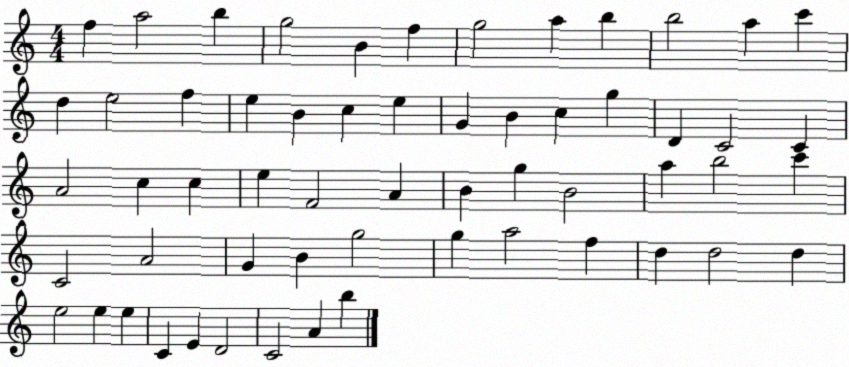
X:1
T:
M:4/4
L:1/8
K:C
f2 a4 b2 | g4 B2 f2 | g4 a2 b2 | b4 a2 c'2 |
d2 e4 f2 | e2 B2 c2 e2 | G2 B2 c2 g2 | D2 C4 C2 |
A4 c2 c2 | e2 F4 A2 | B2 g2 B4 | a2 b4 c'2 |
C4 A4 | G2 B2 g4 | g2 a4 f2 | d2 d4 d2 |
e4 e2 e2 | C2 E2 D4 | C4 A2 b2 |]